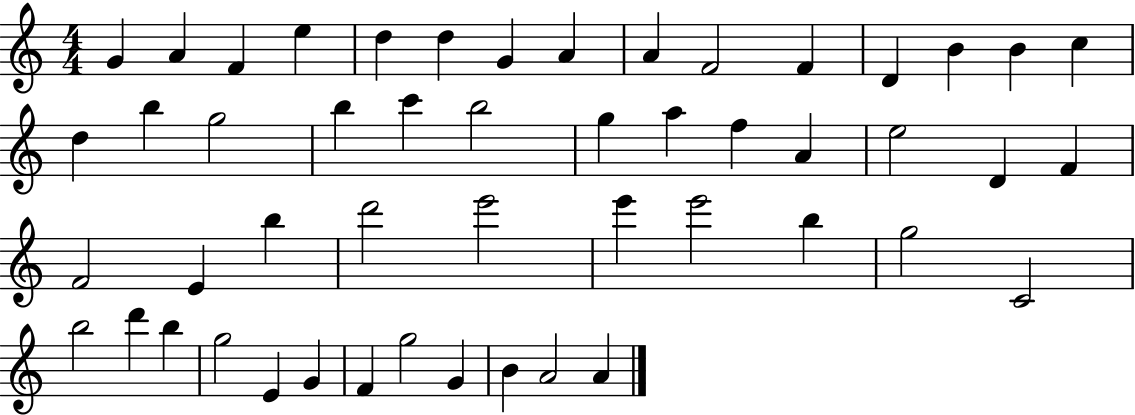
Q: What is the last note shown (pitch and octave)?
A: A4